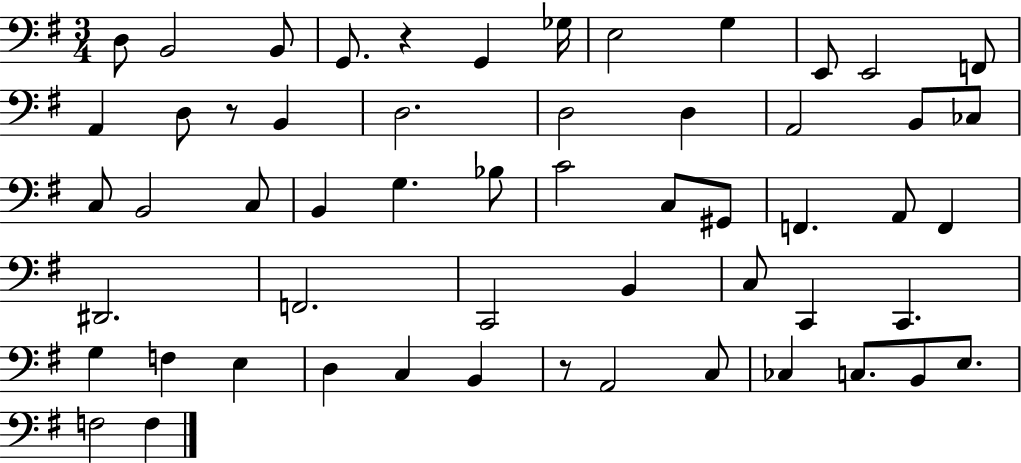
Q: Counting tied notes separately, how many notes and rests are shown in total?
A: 56